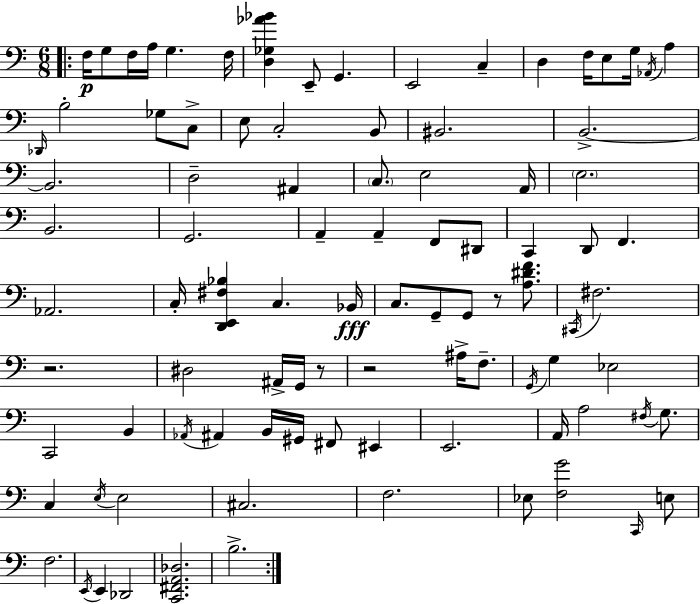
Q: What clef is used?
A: bass